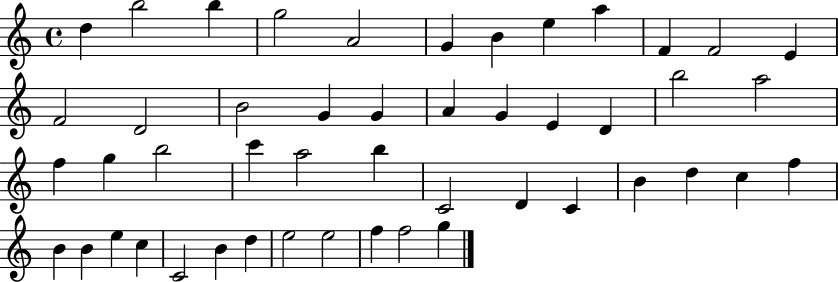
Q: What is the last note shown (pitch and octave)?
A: G5